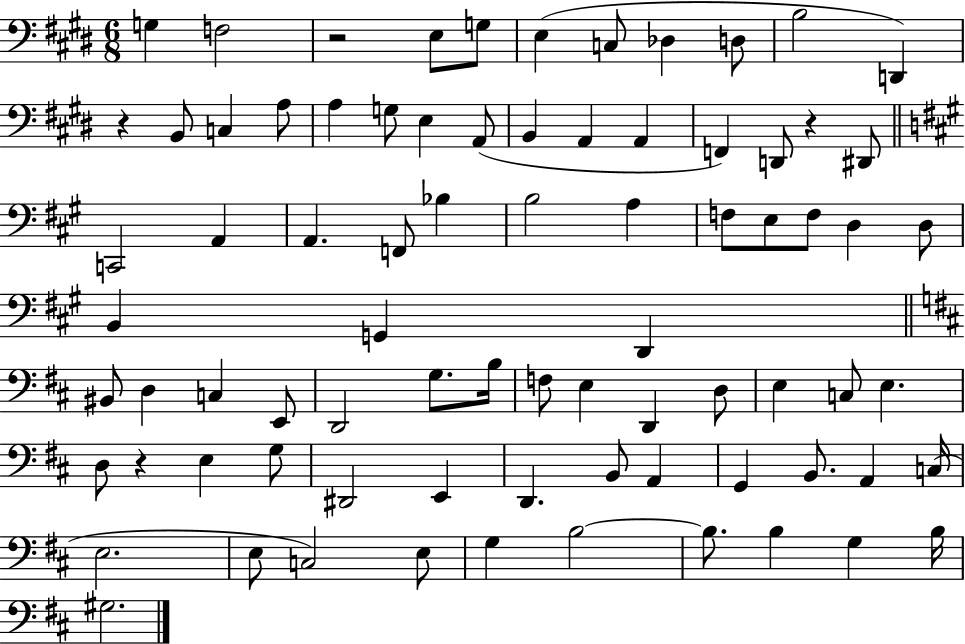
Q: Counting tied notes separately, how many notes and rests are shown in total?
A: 79